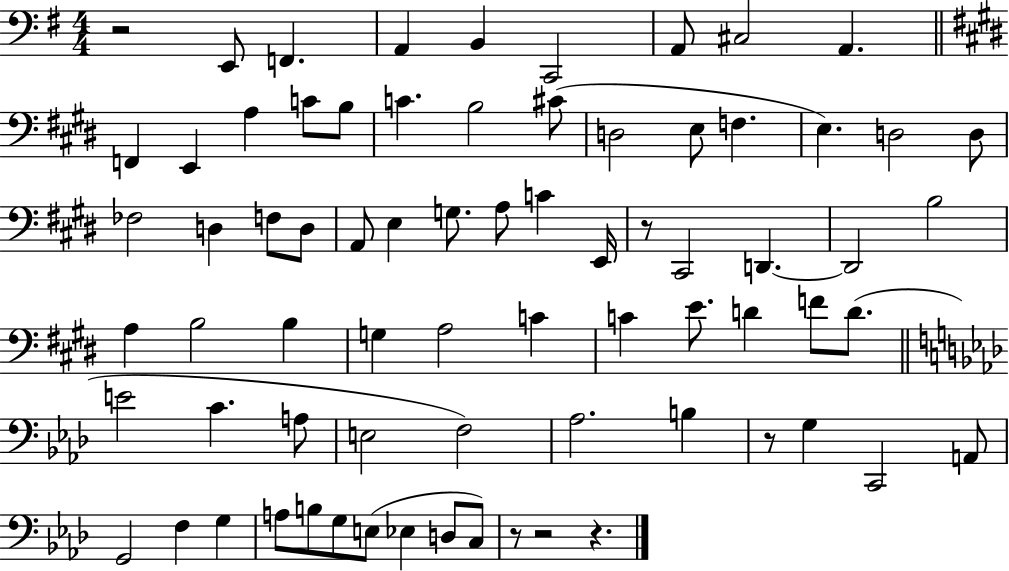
{
  \clef bass
  \numericTimeSignature
  \time 4/4
  \key g \major
  r2 e,8 f,4. | a,4 b,4 c,2 | a,8 cis2 a,4. | \bar "||" \break \key e \major f,4 e,4 a4 c'8 b8 | c'4. b2 cis'8( | d2 e8 f4. | e4.) d2 d8 | \break fes2 d4 f8 d8 | a,8 e4 g8. a8 c'4 e,16 | r8 cis,2 d,4.~ | d,2 b2 | \break a4 b2 b4 | g4 a2 c'4 | c'4 e'8. d'4 f'8 d'8.( | \bar "||" \break \key f \minor e'2 c'4. a8 | e2 f2) | aes2. b4 | r8 g4 c,2 a,8 | \break g,2 f4 g4 | a8 b8 g8 e8( ees4 d8 c8) | r8 r2 r4. | \bar "|."
}